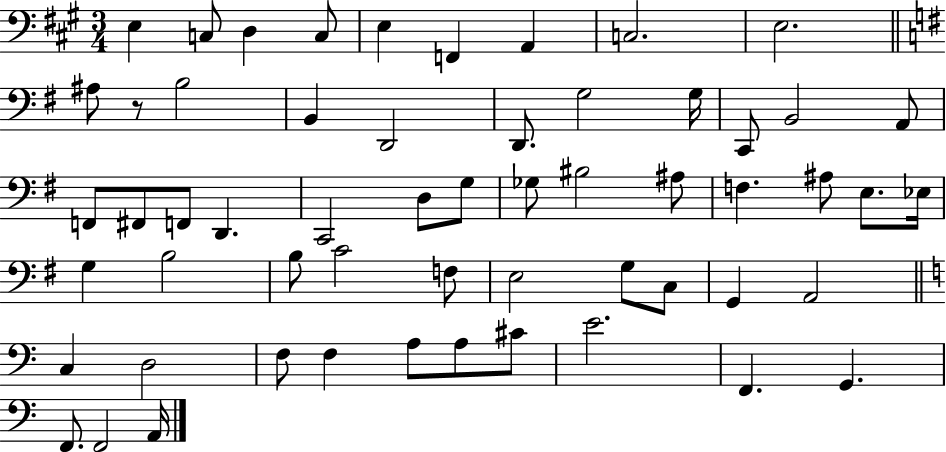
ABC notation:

X:1
T:
M:3/4
L:1/8
K:A clef=bass
E,2 =C, D,2 =C, | E,2 =F,,2 A,,2 | =C,6 | E,6 ||
K:Em clef=bass
^A, z B,4 | B,,2 D,,4 | D,,3/2 G,4 G,/2 | C,, B,,4 A,, |
=F,, ^F,, =F,, D,,3 | C,,4 D, G, | _G, ^B,4 ^A, | =F,3 ^A, E,3/2 _E,/2 |
G,2 B,4 | B, C4 =F, | E,4 G, C, | G,,2 A,,4 ||
K:C clef=bass
C,2 D,4 | F, F,2 A, A, ^C | E6 | F,,3 G,,3 |
F,,3/2 F,,4 A,,/2 |]